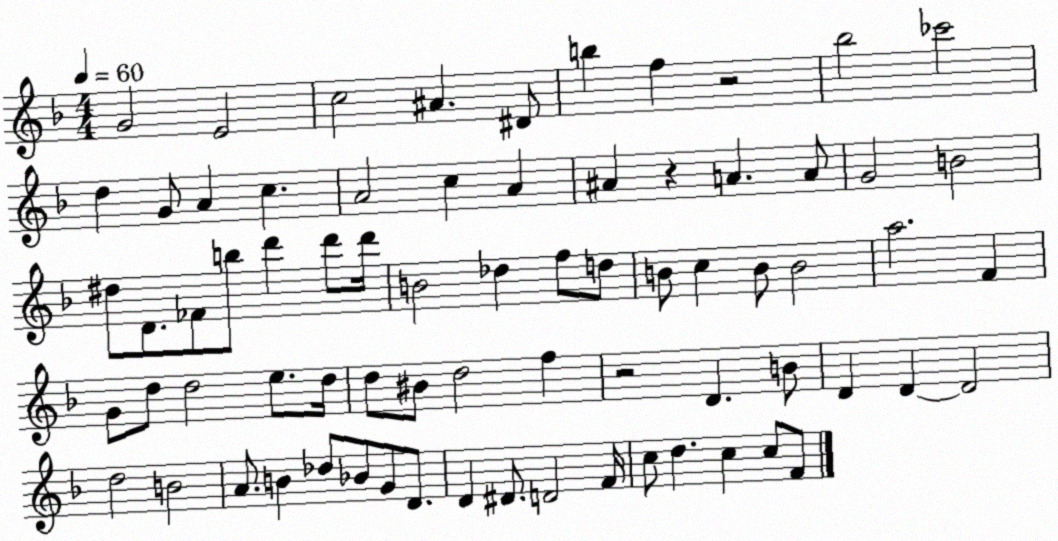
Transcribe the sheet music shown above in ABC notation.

X:1
T:
M:4/4
L:1/8
Q:1/4=60
K:F
G4 E4 | c4 ^A3 ^D | =b2 f2 z4 | b4 _c'4 |
d2 G A2 c3 | A4 c2 A2 | ^A2 z2 =A3 =A | G4 =B4 |
^d =D3/2 _F =b =d'2 =d' =d'/2 | =B4 _d2 f =d | =B c2 =B =B4 | a6 F2 |
G d d4 e3/2 d/2 | d ^B d4 f2 | z4 D3 =B | D2 D2- D4 |
d4 =B4 | A3/2 =B2 _d _B G =D3/2 | D2 ^D3/2 =D4 F/2 | c d3 c2 c F |]